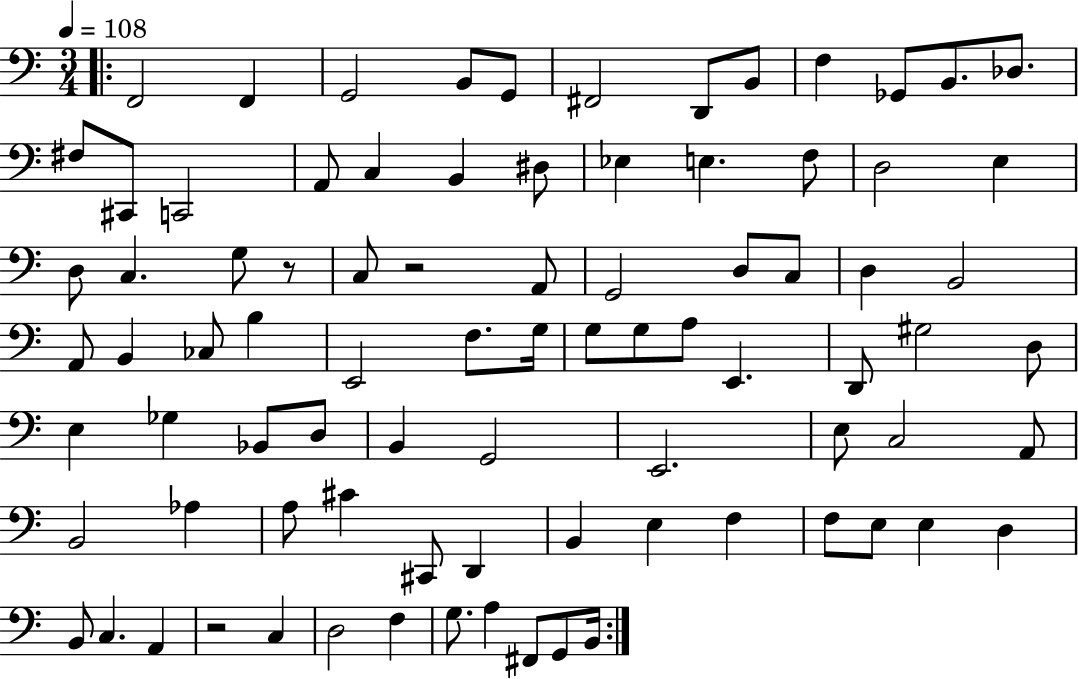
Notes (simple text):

F2/h F2/q G2/h B2/e G2/e F#2/h D2/e B2/e F3/q Gb2/e B2/e. Db3/e. F#3/e C#2/e C2/h A2/e C3/q B2/q D#3/e Eb3/q E3/q. F3/e D3/h E3/q D3/e C3/q. G3/e R/e C3/e R/h A2/e G2/h D3/e C3/e D3/q B2/h A2/e B2/q Cb3/e B3/q E2/h F3/e. G3/s G3/e G3/e A3/e E2/q. D2/e G#3/h D3/e E3/q Gb3/q Bb2/e D3/e B2/q G2/h E2/h. E3/e C3/h A2/e B2/h Ab3/q A3/e C#4/q C#2/e D2/q B2/q E3/q F3/q F3/e E3/e E3/q D3/q B2/e C3/q. A2/q R/h C3/q D3/h F3/q G3/e. A3/q F#2/e G2/e B2/s